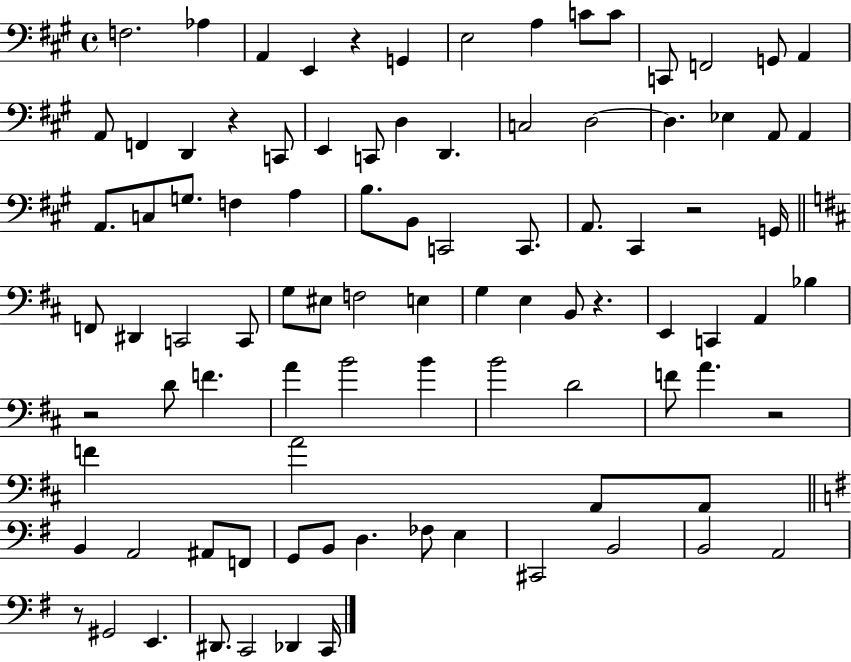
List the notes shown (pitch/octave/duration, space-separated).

F3/h. Ab3/q A2/q E2/q R/q G2/q E3/h A3/q C4/e C4/e C2/e F2/h G2/e A2/q A2/e F2/q D2/q R/q C2/e E2/q C2/e D3/q D2/q. C3/h D3/h D3/q. Eb3/q A2/e A2/q A2/e. C3/e G3/e. F3/q A3/q B3/e. B2/e C2/h C2/e. A2/e. C#2/q R/h G2/s F2/e D#2/q C2/h C2/e G3/e E#3/e F3/h E3/q G3/q E3/q B2/e R/q. E2/q C2/q A2/q Bb3/q R/h D4/e F4/q. A4/q B4/h B4/q B4/h D4/h F4/e A4/q. R/h F4/q A4/h A2/e A2/e B2/q A2/h A#2/e F2/e G2/e B2/e D3/q. Fb3/e E3/q C#2/h B2/h B2/h A2/h R/e G#2/h E2/q. D#2/e. C2/h Db2/q C2/s